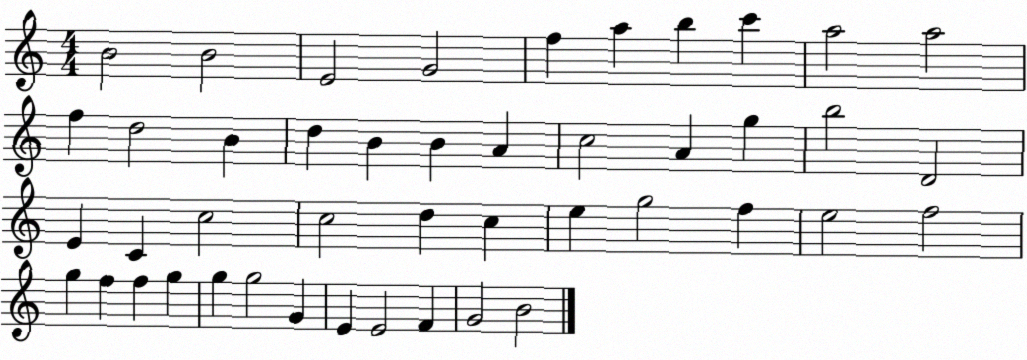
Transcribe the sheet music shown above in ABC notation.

X:1
T:
M:4/4
L:1/8
K:C
B4 B4 | E4 G4 | f2 a2 b2 c'2 | a4 a4 |
f2 d4 B2 | d2 B2 B2 A2 | c4 A2 g2 | b4 D4 |
E2 C2 c4 | c4 d2 c2 | e2 g4 f2 | e4 f4 |
g2 f2 f2 g2 | g2 g4 G2 | E2 E4 F2 | G4 B4 |]